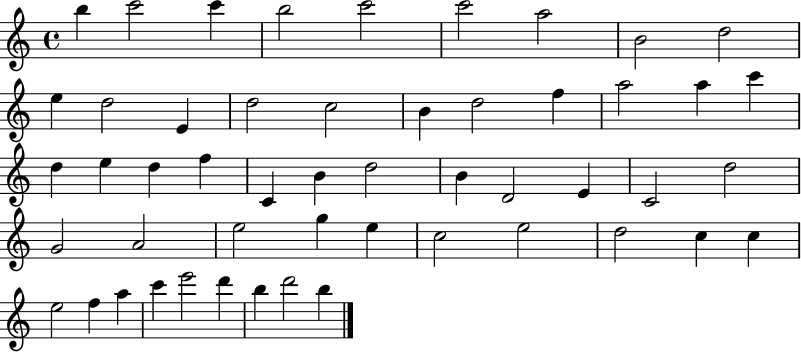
{
  \clef treble
  \time 4/4
  \defaultTimeSignature
  \key c \major
  b''4 c'''2 c'''4 | b''2 c'''2 | c'''2 a''2 | b'2 d''2 | \break e''4 d''2 e'4 | d''2 c''2 | b'4 d''2 f''4 | a''2 a''4 c'''4 | \break d''4 e''4 d''4 f''4 | c'4 b'4 d''2 | b'4 d'2 e'4 | c'2 d''2 | \break g'2 a'2 | e''2 g''4 e''4 | c''2 e''2 | d''2 c''4 c''4 | \break e''2 f''4 a''4 | c'''4 e'''2 d'''4 | b''4 d'''2 b''4 | \bar "|."
}